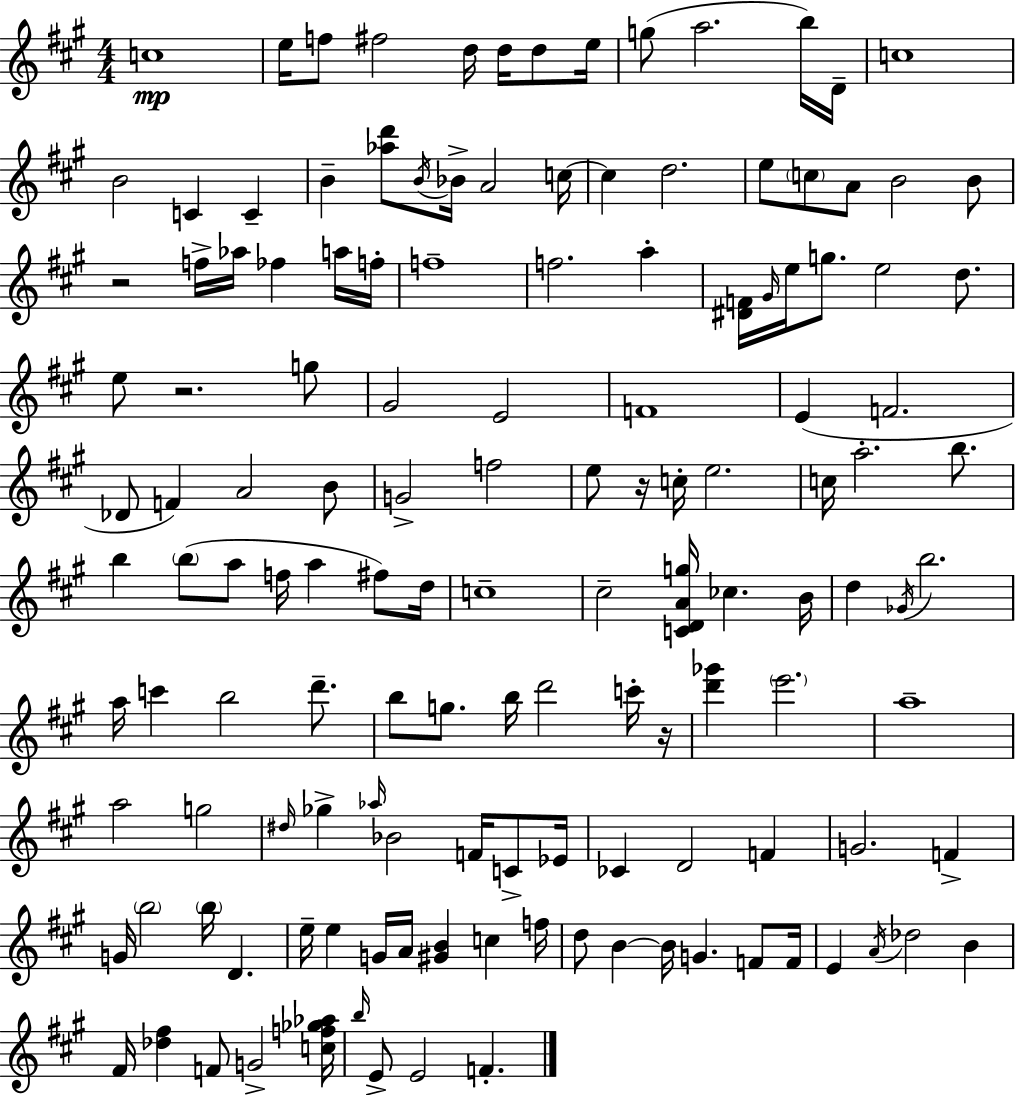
X:1
T:
M:4/4
L:1/8
K:A
!mp!=c8 | e/2 =f ^f4 d/2 d/2 d e/2 | (=g a6 b/2) !tenuto!D/2 | =c8 |
B4 =C2 !tenuto!=C2 | !tenuto!B2 [_ad'] {/B/2} !accent!_B/2 =A4 =c/2- | =c2 d6 | e =c A B4 B |
z4 !accent!=f/2 _a/2 _f2 =a/2 .=f/2 | !tenuto!=f8 | =f6 .a2 | [^D=F]/2 {G/2} e/2 =g3/2 e4 =d3/2 |
e z6 =g | G4 E4 | =F8 | (E2 =F6 |
_D =F2) A4 B | !accent!=G4 =f4 | e z/2 .=c/2 e6 | =c/2 .a6 b3/2 |
b2 (b a =f/2 a2 ^f) d/2 | !tenuto!=c8 | !tenuto!c4 [=CDA=g]/2 _c3 B/2 | d2 {/_G/2} b6 |
a/2 =c'2 b4 !tenuto!d'3/2 | b =g3/2 b/2 d'4 .=c'/2 z/2 | [d'_g']2 e'6 | !tenuto!a8 |
a4 =g4 | {^d/2} !accent!_g2 {_a/2} _B4 =F/2 !accent!=C _E/2 | _C2 D4 =F2 | =G6 !accent!=F2 |
=G/2 b4 b/2 D3 | !tenuto!e/2 e2 =G/2 A/2 [^GB]2 =c2 =f/2 | d B2- B/2 =G3 =F =F/2 | E2 {/A/2} _d4 B2 |
F/2 [_df]2 =F !accent!=G4 [=c=f_g_a]/2 | {b/2} !accent!E E4 .=F3 |]